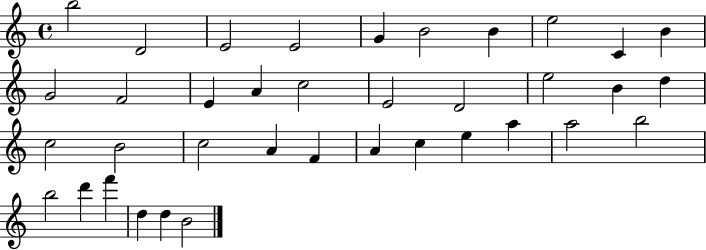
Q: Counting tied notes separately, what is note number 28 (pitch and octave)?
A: E5